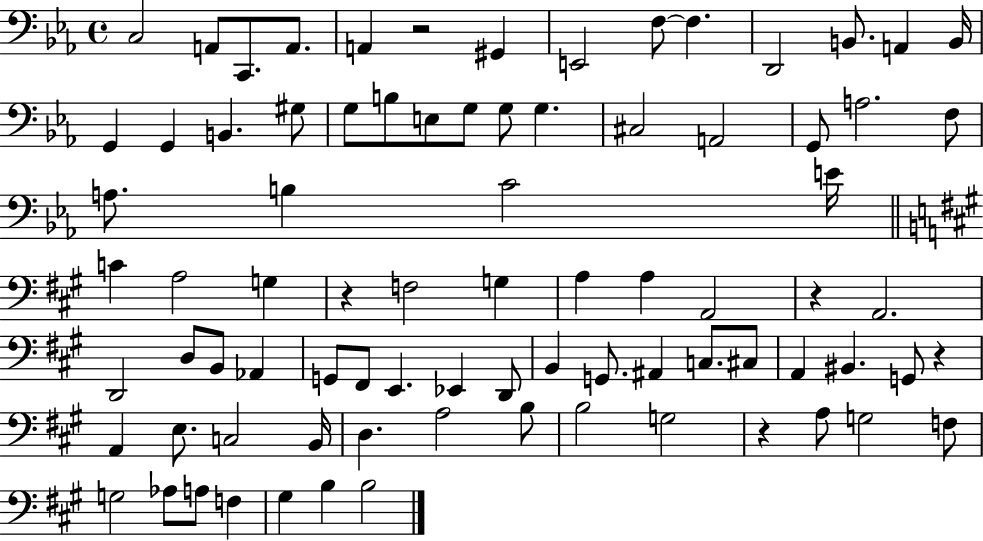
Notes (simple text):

C3/h A2/e C2/e. A2/e. A2/q R/h G#2/q E2/h F3/e F3/q. D2/h B2/e. A2/q B2/s G2/q G2/q B2/q. G#3/e G3/e B3/e E3/e G3/e G3/e G3/q. C#3/h A2/h G2/e A3/h. F3/e A3/e. B3/q C4/h E4/s C4/q A3/h G3/q R/q F3/h G3/q A3/q A3/q A2/h R/q A2/h. D2/h D3/e B2/e Ab2/q G2/e F#2/e E2/q. Eb2/q D2/e B2/q G2/e. A#2/q C3/e. C#3/e A2/q B#2/q. G2/e R/q A2/q E3/e. C3/h B2/s D3/q. A3/h B3/e B3/h G3/h R/q A3/e G3/h F3/e G3/h Ab3/e A3/e F3/q G#3/q B3/q B3/h